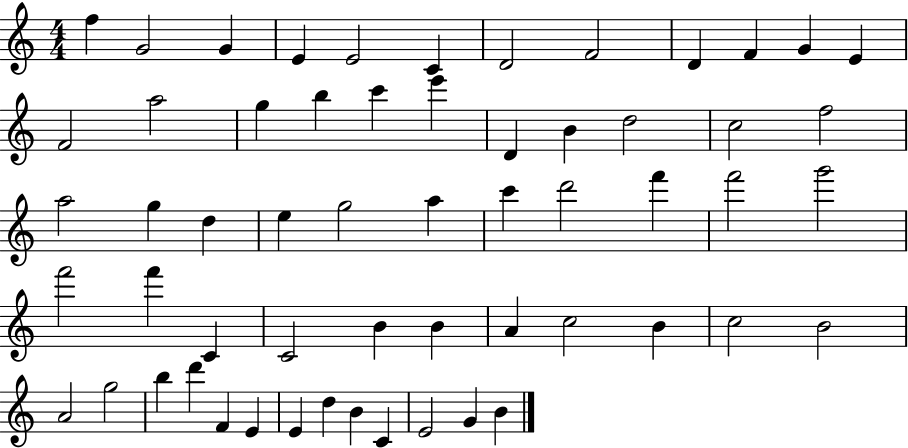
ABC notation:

X:1
T:
M:4/4
L:1/8
K:C
f2 G4 G2 | E2 E4 C2 | D4 F4 | D2 F2 G2 E2 |
F4 a4 | g2 b2 c'2 e'2 | D2 B2 d4 | c4 f4 |
a4 g2 d2 | e2 g4 a2 | c'2 d'4 f'2 | f'4 g'4 |
f'4 f'2 C2 | C4 B2 B2 | A2 c4 B2 | c4 B4 |
A4 g4 | b2 d'2 F2 E2 | E2 d2 B2 C2 | E4 G2 B2 |]